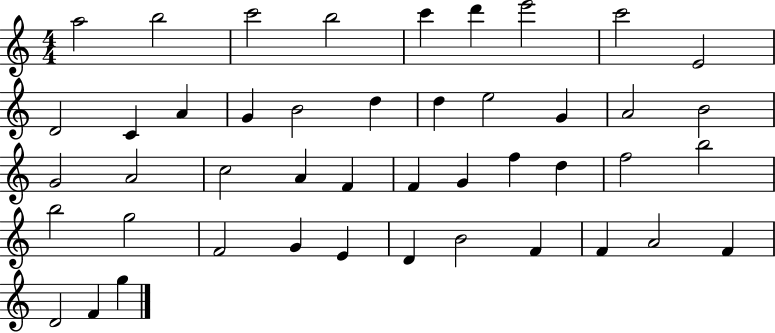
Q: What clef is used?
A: treble